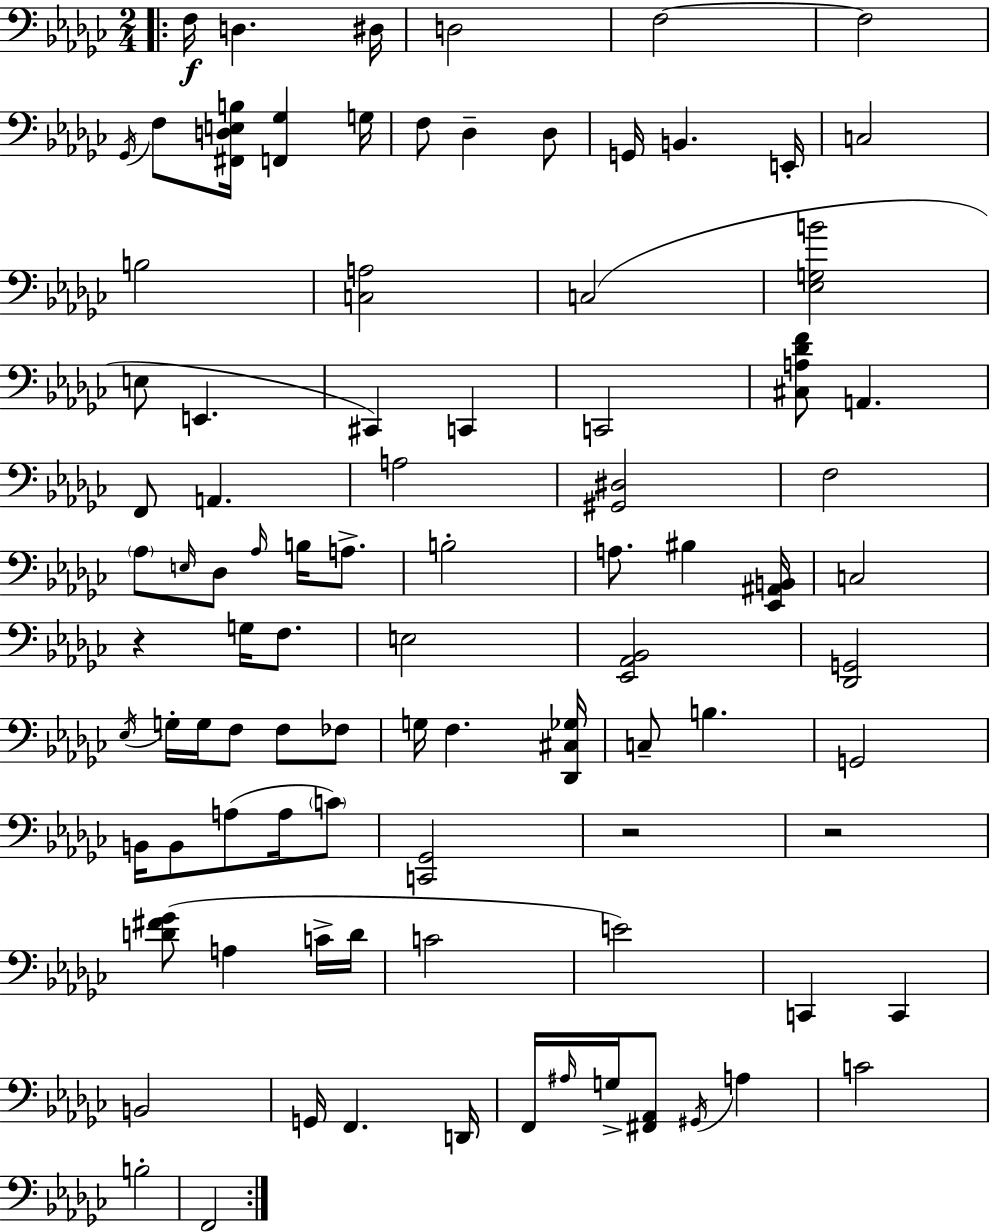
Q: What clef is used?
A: bass